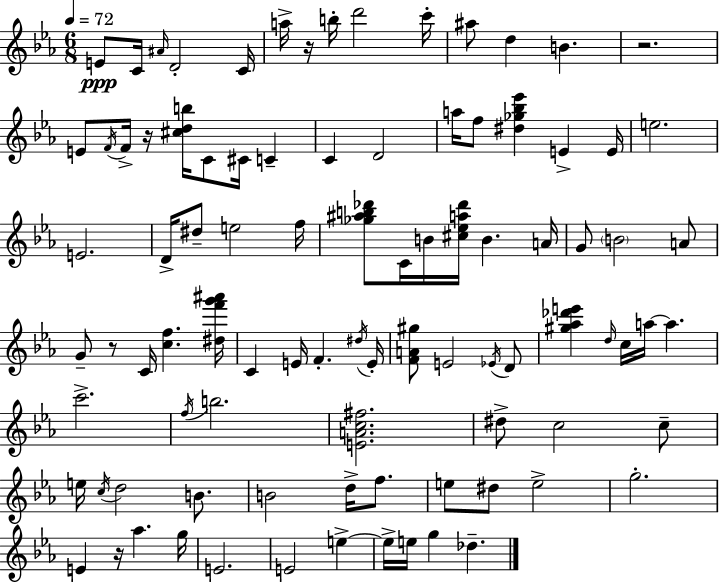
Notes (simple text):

E4/e C4/s {A#4/s} D4/h C4/s A5/s R/s B5/s D6/h C6/s A#5/e D5/q B4/q. R/h. E4/e {F4/s} F4/s R/s [C#5,D5,B5]/s C4/e C#4/s C4/q C4/q D4/h A5/s F5/e [D#5,Gb5,Bb5,Eb6]/q E4/q E4/s E5/h. E4/h. D4/s D#5/e E5/h F5/s [Gb5,A#5,B5,Db6]/e C4/s B4/s [C#5,Eb5,A5,Db6]/s B4/q. A4/s G4/e B4/h A4/e G4/e R/e C4/s [C5,F5]/q. [D#5,F6,G6,A#6]/s C4/q E4/s F4/q. {D#5/s} E4/s [F4,A4,G#5]/e E4/h {Eb4/s} D4/e [G#5,Ab5,Db6,E6]/q {D5/s} C5/s A5/s A5/q. C6/h. {F5/s} B5/h. [E4,A4,C5,F#5]/h. D#5/e C5/h C5/e E5/s {C5/s} D5/h B4/e. B4/h D5/s F5/e. E5/e D#5/e E5/h G5/h. E4/q R/s Ab5/q. G5/s E4/h. E4/h E5/q E5/s E5/s G5/q Db5/q.